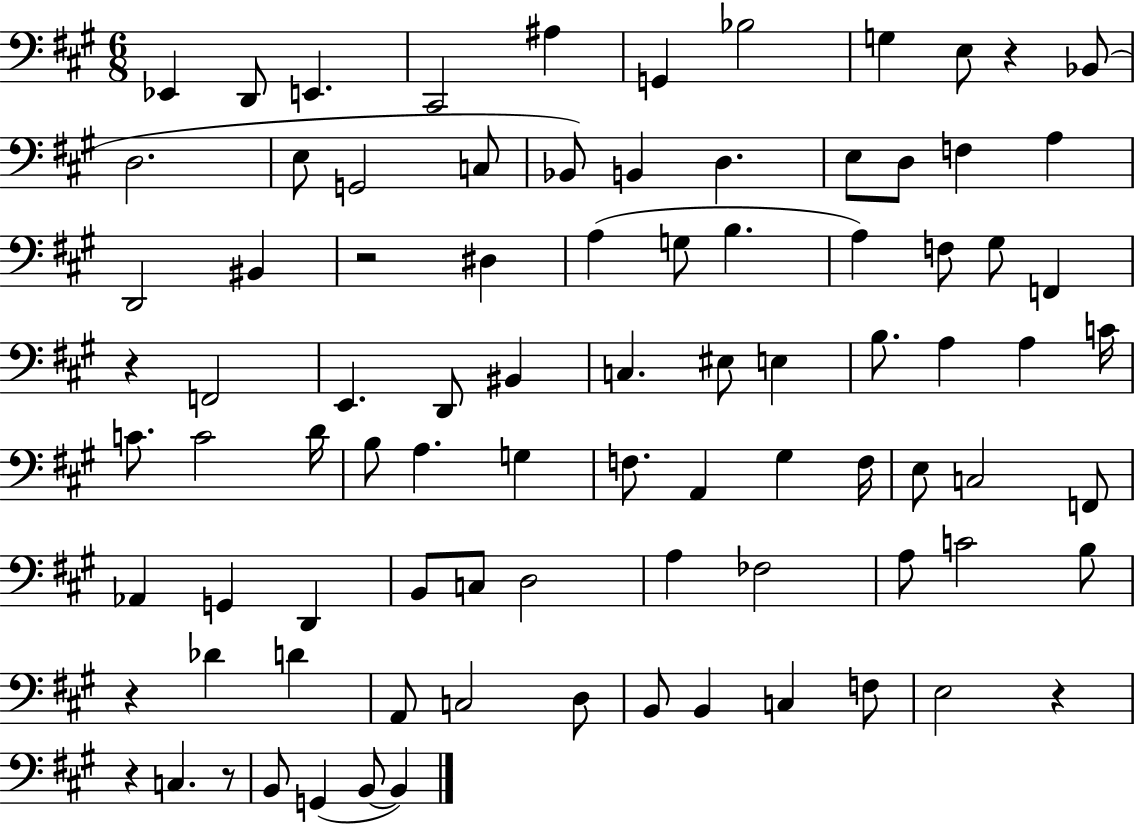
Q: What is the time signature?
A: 6/8